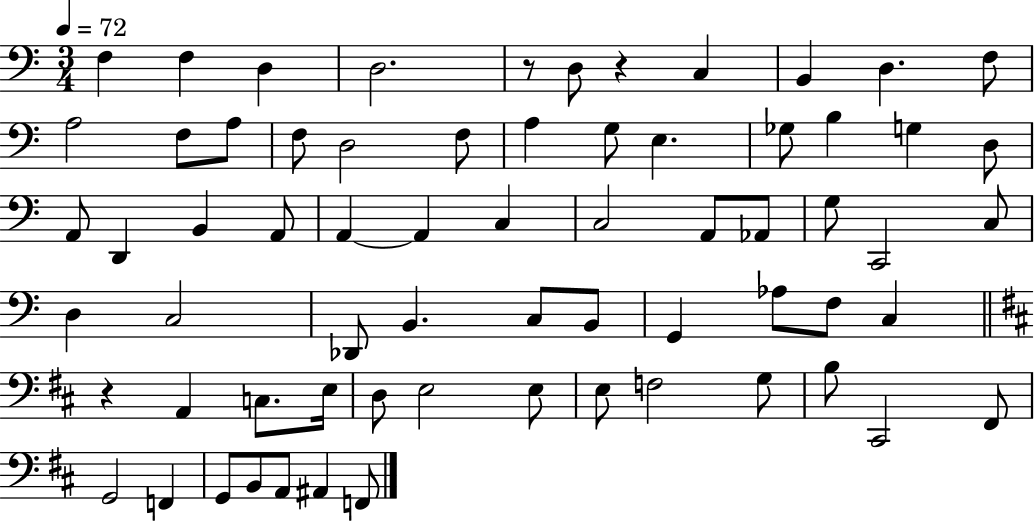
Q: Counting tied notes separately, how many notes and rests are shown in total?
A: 67